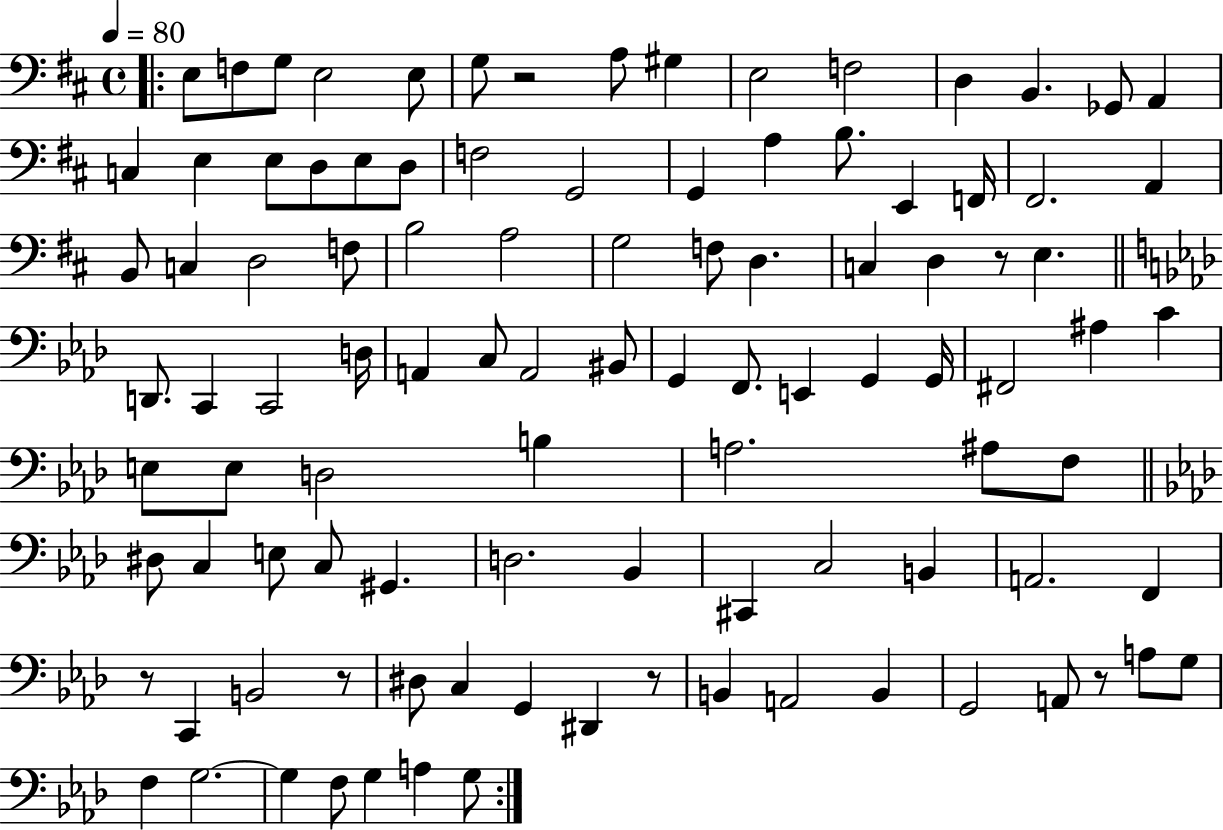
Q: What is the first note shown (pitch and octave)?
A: E3